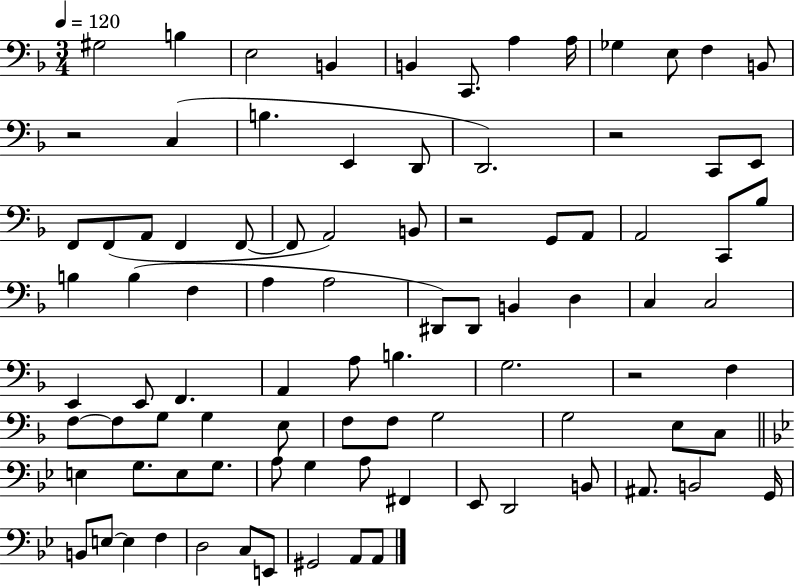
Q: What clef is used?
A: bass